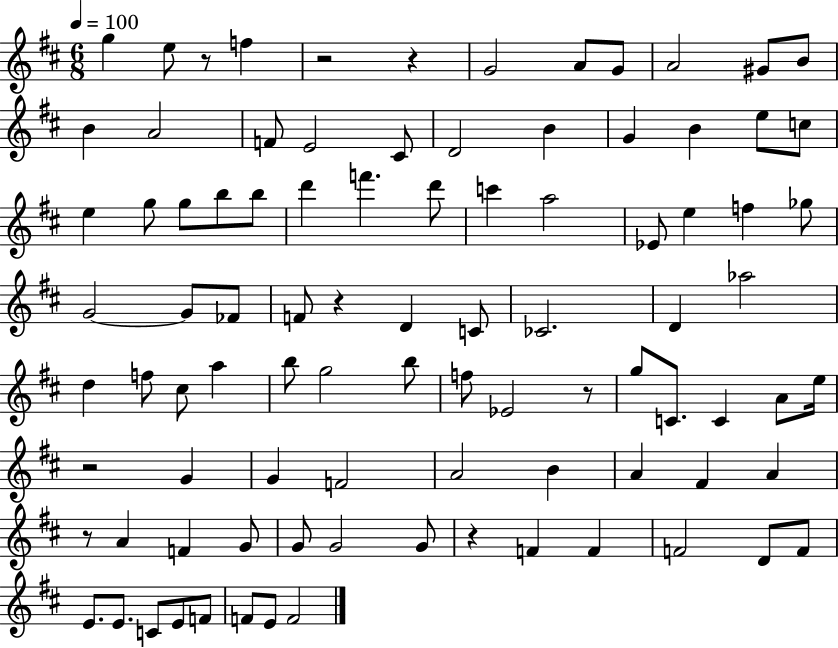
{
  \clef treble
  \numericTimeSignature
  \time 6/8
  \key d \major
  \tempo 4 = 100
  g''4 e''8 r8 f''4 | r2 r4 | g'2 a'8 g'8 | a'2 gis'8 b'8 | \break b'4 a'2 | f'8 e'2 cis'8 | d'2 b'4 | g'4 b'4 e''8 c''8 | \break e''4 g''8 g''8 b''8 b''8 | d'''4 f'''4. d'''8 | c'''4 a''2 | ees'8 e''4 f''4 ges''8 | \break g'2~ g'8 fes'8 | f'8 r4 d'4 c'8 | ces'2. | d'4 aes''2 | \break d''4 f''8 cis''8 a''4 | b''8 g''2 b''8 | f''8 ees'2 r8 | g''8 c'8. c'4 a'8 e''16 | \break r2 g'4 | g'4 f'2 | a'2 b'4 | a'4 fis'4 a'4 | \break r8 a'4 f'4 g'8 | g'8 g'2 g'8 | r4 f'4 f'4 | f'2 d'8 f'8 | \break e'8. e'8. c'8 e'8 f'8 | f'8 e'8 f'2 | \bar "|."
}